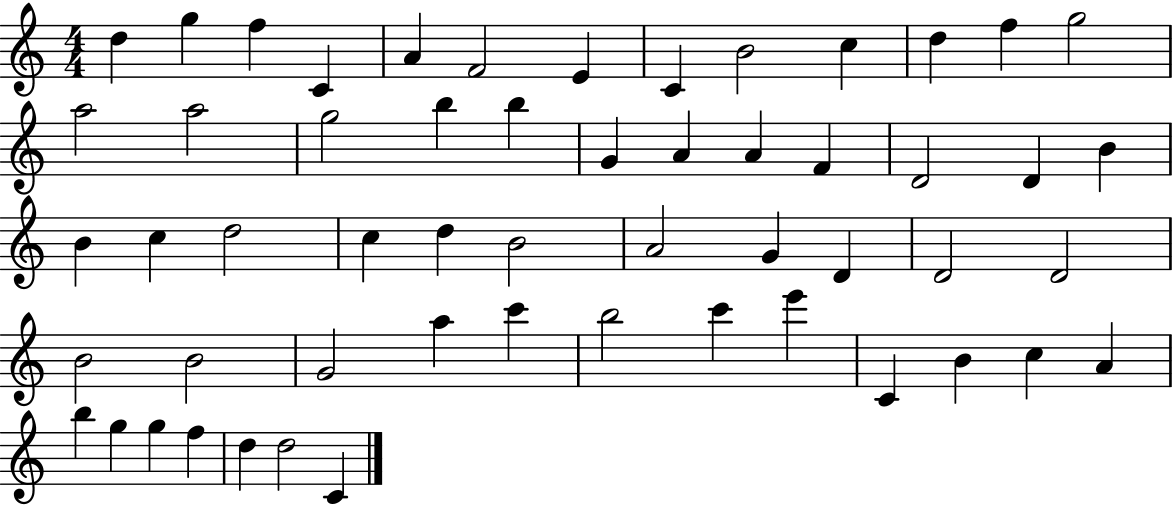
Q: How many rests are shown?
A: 0